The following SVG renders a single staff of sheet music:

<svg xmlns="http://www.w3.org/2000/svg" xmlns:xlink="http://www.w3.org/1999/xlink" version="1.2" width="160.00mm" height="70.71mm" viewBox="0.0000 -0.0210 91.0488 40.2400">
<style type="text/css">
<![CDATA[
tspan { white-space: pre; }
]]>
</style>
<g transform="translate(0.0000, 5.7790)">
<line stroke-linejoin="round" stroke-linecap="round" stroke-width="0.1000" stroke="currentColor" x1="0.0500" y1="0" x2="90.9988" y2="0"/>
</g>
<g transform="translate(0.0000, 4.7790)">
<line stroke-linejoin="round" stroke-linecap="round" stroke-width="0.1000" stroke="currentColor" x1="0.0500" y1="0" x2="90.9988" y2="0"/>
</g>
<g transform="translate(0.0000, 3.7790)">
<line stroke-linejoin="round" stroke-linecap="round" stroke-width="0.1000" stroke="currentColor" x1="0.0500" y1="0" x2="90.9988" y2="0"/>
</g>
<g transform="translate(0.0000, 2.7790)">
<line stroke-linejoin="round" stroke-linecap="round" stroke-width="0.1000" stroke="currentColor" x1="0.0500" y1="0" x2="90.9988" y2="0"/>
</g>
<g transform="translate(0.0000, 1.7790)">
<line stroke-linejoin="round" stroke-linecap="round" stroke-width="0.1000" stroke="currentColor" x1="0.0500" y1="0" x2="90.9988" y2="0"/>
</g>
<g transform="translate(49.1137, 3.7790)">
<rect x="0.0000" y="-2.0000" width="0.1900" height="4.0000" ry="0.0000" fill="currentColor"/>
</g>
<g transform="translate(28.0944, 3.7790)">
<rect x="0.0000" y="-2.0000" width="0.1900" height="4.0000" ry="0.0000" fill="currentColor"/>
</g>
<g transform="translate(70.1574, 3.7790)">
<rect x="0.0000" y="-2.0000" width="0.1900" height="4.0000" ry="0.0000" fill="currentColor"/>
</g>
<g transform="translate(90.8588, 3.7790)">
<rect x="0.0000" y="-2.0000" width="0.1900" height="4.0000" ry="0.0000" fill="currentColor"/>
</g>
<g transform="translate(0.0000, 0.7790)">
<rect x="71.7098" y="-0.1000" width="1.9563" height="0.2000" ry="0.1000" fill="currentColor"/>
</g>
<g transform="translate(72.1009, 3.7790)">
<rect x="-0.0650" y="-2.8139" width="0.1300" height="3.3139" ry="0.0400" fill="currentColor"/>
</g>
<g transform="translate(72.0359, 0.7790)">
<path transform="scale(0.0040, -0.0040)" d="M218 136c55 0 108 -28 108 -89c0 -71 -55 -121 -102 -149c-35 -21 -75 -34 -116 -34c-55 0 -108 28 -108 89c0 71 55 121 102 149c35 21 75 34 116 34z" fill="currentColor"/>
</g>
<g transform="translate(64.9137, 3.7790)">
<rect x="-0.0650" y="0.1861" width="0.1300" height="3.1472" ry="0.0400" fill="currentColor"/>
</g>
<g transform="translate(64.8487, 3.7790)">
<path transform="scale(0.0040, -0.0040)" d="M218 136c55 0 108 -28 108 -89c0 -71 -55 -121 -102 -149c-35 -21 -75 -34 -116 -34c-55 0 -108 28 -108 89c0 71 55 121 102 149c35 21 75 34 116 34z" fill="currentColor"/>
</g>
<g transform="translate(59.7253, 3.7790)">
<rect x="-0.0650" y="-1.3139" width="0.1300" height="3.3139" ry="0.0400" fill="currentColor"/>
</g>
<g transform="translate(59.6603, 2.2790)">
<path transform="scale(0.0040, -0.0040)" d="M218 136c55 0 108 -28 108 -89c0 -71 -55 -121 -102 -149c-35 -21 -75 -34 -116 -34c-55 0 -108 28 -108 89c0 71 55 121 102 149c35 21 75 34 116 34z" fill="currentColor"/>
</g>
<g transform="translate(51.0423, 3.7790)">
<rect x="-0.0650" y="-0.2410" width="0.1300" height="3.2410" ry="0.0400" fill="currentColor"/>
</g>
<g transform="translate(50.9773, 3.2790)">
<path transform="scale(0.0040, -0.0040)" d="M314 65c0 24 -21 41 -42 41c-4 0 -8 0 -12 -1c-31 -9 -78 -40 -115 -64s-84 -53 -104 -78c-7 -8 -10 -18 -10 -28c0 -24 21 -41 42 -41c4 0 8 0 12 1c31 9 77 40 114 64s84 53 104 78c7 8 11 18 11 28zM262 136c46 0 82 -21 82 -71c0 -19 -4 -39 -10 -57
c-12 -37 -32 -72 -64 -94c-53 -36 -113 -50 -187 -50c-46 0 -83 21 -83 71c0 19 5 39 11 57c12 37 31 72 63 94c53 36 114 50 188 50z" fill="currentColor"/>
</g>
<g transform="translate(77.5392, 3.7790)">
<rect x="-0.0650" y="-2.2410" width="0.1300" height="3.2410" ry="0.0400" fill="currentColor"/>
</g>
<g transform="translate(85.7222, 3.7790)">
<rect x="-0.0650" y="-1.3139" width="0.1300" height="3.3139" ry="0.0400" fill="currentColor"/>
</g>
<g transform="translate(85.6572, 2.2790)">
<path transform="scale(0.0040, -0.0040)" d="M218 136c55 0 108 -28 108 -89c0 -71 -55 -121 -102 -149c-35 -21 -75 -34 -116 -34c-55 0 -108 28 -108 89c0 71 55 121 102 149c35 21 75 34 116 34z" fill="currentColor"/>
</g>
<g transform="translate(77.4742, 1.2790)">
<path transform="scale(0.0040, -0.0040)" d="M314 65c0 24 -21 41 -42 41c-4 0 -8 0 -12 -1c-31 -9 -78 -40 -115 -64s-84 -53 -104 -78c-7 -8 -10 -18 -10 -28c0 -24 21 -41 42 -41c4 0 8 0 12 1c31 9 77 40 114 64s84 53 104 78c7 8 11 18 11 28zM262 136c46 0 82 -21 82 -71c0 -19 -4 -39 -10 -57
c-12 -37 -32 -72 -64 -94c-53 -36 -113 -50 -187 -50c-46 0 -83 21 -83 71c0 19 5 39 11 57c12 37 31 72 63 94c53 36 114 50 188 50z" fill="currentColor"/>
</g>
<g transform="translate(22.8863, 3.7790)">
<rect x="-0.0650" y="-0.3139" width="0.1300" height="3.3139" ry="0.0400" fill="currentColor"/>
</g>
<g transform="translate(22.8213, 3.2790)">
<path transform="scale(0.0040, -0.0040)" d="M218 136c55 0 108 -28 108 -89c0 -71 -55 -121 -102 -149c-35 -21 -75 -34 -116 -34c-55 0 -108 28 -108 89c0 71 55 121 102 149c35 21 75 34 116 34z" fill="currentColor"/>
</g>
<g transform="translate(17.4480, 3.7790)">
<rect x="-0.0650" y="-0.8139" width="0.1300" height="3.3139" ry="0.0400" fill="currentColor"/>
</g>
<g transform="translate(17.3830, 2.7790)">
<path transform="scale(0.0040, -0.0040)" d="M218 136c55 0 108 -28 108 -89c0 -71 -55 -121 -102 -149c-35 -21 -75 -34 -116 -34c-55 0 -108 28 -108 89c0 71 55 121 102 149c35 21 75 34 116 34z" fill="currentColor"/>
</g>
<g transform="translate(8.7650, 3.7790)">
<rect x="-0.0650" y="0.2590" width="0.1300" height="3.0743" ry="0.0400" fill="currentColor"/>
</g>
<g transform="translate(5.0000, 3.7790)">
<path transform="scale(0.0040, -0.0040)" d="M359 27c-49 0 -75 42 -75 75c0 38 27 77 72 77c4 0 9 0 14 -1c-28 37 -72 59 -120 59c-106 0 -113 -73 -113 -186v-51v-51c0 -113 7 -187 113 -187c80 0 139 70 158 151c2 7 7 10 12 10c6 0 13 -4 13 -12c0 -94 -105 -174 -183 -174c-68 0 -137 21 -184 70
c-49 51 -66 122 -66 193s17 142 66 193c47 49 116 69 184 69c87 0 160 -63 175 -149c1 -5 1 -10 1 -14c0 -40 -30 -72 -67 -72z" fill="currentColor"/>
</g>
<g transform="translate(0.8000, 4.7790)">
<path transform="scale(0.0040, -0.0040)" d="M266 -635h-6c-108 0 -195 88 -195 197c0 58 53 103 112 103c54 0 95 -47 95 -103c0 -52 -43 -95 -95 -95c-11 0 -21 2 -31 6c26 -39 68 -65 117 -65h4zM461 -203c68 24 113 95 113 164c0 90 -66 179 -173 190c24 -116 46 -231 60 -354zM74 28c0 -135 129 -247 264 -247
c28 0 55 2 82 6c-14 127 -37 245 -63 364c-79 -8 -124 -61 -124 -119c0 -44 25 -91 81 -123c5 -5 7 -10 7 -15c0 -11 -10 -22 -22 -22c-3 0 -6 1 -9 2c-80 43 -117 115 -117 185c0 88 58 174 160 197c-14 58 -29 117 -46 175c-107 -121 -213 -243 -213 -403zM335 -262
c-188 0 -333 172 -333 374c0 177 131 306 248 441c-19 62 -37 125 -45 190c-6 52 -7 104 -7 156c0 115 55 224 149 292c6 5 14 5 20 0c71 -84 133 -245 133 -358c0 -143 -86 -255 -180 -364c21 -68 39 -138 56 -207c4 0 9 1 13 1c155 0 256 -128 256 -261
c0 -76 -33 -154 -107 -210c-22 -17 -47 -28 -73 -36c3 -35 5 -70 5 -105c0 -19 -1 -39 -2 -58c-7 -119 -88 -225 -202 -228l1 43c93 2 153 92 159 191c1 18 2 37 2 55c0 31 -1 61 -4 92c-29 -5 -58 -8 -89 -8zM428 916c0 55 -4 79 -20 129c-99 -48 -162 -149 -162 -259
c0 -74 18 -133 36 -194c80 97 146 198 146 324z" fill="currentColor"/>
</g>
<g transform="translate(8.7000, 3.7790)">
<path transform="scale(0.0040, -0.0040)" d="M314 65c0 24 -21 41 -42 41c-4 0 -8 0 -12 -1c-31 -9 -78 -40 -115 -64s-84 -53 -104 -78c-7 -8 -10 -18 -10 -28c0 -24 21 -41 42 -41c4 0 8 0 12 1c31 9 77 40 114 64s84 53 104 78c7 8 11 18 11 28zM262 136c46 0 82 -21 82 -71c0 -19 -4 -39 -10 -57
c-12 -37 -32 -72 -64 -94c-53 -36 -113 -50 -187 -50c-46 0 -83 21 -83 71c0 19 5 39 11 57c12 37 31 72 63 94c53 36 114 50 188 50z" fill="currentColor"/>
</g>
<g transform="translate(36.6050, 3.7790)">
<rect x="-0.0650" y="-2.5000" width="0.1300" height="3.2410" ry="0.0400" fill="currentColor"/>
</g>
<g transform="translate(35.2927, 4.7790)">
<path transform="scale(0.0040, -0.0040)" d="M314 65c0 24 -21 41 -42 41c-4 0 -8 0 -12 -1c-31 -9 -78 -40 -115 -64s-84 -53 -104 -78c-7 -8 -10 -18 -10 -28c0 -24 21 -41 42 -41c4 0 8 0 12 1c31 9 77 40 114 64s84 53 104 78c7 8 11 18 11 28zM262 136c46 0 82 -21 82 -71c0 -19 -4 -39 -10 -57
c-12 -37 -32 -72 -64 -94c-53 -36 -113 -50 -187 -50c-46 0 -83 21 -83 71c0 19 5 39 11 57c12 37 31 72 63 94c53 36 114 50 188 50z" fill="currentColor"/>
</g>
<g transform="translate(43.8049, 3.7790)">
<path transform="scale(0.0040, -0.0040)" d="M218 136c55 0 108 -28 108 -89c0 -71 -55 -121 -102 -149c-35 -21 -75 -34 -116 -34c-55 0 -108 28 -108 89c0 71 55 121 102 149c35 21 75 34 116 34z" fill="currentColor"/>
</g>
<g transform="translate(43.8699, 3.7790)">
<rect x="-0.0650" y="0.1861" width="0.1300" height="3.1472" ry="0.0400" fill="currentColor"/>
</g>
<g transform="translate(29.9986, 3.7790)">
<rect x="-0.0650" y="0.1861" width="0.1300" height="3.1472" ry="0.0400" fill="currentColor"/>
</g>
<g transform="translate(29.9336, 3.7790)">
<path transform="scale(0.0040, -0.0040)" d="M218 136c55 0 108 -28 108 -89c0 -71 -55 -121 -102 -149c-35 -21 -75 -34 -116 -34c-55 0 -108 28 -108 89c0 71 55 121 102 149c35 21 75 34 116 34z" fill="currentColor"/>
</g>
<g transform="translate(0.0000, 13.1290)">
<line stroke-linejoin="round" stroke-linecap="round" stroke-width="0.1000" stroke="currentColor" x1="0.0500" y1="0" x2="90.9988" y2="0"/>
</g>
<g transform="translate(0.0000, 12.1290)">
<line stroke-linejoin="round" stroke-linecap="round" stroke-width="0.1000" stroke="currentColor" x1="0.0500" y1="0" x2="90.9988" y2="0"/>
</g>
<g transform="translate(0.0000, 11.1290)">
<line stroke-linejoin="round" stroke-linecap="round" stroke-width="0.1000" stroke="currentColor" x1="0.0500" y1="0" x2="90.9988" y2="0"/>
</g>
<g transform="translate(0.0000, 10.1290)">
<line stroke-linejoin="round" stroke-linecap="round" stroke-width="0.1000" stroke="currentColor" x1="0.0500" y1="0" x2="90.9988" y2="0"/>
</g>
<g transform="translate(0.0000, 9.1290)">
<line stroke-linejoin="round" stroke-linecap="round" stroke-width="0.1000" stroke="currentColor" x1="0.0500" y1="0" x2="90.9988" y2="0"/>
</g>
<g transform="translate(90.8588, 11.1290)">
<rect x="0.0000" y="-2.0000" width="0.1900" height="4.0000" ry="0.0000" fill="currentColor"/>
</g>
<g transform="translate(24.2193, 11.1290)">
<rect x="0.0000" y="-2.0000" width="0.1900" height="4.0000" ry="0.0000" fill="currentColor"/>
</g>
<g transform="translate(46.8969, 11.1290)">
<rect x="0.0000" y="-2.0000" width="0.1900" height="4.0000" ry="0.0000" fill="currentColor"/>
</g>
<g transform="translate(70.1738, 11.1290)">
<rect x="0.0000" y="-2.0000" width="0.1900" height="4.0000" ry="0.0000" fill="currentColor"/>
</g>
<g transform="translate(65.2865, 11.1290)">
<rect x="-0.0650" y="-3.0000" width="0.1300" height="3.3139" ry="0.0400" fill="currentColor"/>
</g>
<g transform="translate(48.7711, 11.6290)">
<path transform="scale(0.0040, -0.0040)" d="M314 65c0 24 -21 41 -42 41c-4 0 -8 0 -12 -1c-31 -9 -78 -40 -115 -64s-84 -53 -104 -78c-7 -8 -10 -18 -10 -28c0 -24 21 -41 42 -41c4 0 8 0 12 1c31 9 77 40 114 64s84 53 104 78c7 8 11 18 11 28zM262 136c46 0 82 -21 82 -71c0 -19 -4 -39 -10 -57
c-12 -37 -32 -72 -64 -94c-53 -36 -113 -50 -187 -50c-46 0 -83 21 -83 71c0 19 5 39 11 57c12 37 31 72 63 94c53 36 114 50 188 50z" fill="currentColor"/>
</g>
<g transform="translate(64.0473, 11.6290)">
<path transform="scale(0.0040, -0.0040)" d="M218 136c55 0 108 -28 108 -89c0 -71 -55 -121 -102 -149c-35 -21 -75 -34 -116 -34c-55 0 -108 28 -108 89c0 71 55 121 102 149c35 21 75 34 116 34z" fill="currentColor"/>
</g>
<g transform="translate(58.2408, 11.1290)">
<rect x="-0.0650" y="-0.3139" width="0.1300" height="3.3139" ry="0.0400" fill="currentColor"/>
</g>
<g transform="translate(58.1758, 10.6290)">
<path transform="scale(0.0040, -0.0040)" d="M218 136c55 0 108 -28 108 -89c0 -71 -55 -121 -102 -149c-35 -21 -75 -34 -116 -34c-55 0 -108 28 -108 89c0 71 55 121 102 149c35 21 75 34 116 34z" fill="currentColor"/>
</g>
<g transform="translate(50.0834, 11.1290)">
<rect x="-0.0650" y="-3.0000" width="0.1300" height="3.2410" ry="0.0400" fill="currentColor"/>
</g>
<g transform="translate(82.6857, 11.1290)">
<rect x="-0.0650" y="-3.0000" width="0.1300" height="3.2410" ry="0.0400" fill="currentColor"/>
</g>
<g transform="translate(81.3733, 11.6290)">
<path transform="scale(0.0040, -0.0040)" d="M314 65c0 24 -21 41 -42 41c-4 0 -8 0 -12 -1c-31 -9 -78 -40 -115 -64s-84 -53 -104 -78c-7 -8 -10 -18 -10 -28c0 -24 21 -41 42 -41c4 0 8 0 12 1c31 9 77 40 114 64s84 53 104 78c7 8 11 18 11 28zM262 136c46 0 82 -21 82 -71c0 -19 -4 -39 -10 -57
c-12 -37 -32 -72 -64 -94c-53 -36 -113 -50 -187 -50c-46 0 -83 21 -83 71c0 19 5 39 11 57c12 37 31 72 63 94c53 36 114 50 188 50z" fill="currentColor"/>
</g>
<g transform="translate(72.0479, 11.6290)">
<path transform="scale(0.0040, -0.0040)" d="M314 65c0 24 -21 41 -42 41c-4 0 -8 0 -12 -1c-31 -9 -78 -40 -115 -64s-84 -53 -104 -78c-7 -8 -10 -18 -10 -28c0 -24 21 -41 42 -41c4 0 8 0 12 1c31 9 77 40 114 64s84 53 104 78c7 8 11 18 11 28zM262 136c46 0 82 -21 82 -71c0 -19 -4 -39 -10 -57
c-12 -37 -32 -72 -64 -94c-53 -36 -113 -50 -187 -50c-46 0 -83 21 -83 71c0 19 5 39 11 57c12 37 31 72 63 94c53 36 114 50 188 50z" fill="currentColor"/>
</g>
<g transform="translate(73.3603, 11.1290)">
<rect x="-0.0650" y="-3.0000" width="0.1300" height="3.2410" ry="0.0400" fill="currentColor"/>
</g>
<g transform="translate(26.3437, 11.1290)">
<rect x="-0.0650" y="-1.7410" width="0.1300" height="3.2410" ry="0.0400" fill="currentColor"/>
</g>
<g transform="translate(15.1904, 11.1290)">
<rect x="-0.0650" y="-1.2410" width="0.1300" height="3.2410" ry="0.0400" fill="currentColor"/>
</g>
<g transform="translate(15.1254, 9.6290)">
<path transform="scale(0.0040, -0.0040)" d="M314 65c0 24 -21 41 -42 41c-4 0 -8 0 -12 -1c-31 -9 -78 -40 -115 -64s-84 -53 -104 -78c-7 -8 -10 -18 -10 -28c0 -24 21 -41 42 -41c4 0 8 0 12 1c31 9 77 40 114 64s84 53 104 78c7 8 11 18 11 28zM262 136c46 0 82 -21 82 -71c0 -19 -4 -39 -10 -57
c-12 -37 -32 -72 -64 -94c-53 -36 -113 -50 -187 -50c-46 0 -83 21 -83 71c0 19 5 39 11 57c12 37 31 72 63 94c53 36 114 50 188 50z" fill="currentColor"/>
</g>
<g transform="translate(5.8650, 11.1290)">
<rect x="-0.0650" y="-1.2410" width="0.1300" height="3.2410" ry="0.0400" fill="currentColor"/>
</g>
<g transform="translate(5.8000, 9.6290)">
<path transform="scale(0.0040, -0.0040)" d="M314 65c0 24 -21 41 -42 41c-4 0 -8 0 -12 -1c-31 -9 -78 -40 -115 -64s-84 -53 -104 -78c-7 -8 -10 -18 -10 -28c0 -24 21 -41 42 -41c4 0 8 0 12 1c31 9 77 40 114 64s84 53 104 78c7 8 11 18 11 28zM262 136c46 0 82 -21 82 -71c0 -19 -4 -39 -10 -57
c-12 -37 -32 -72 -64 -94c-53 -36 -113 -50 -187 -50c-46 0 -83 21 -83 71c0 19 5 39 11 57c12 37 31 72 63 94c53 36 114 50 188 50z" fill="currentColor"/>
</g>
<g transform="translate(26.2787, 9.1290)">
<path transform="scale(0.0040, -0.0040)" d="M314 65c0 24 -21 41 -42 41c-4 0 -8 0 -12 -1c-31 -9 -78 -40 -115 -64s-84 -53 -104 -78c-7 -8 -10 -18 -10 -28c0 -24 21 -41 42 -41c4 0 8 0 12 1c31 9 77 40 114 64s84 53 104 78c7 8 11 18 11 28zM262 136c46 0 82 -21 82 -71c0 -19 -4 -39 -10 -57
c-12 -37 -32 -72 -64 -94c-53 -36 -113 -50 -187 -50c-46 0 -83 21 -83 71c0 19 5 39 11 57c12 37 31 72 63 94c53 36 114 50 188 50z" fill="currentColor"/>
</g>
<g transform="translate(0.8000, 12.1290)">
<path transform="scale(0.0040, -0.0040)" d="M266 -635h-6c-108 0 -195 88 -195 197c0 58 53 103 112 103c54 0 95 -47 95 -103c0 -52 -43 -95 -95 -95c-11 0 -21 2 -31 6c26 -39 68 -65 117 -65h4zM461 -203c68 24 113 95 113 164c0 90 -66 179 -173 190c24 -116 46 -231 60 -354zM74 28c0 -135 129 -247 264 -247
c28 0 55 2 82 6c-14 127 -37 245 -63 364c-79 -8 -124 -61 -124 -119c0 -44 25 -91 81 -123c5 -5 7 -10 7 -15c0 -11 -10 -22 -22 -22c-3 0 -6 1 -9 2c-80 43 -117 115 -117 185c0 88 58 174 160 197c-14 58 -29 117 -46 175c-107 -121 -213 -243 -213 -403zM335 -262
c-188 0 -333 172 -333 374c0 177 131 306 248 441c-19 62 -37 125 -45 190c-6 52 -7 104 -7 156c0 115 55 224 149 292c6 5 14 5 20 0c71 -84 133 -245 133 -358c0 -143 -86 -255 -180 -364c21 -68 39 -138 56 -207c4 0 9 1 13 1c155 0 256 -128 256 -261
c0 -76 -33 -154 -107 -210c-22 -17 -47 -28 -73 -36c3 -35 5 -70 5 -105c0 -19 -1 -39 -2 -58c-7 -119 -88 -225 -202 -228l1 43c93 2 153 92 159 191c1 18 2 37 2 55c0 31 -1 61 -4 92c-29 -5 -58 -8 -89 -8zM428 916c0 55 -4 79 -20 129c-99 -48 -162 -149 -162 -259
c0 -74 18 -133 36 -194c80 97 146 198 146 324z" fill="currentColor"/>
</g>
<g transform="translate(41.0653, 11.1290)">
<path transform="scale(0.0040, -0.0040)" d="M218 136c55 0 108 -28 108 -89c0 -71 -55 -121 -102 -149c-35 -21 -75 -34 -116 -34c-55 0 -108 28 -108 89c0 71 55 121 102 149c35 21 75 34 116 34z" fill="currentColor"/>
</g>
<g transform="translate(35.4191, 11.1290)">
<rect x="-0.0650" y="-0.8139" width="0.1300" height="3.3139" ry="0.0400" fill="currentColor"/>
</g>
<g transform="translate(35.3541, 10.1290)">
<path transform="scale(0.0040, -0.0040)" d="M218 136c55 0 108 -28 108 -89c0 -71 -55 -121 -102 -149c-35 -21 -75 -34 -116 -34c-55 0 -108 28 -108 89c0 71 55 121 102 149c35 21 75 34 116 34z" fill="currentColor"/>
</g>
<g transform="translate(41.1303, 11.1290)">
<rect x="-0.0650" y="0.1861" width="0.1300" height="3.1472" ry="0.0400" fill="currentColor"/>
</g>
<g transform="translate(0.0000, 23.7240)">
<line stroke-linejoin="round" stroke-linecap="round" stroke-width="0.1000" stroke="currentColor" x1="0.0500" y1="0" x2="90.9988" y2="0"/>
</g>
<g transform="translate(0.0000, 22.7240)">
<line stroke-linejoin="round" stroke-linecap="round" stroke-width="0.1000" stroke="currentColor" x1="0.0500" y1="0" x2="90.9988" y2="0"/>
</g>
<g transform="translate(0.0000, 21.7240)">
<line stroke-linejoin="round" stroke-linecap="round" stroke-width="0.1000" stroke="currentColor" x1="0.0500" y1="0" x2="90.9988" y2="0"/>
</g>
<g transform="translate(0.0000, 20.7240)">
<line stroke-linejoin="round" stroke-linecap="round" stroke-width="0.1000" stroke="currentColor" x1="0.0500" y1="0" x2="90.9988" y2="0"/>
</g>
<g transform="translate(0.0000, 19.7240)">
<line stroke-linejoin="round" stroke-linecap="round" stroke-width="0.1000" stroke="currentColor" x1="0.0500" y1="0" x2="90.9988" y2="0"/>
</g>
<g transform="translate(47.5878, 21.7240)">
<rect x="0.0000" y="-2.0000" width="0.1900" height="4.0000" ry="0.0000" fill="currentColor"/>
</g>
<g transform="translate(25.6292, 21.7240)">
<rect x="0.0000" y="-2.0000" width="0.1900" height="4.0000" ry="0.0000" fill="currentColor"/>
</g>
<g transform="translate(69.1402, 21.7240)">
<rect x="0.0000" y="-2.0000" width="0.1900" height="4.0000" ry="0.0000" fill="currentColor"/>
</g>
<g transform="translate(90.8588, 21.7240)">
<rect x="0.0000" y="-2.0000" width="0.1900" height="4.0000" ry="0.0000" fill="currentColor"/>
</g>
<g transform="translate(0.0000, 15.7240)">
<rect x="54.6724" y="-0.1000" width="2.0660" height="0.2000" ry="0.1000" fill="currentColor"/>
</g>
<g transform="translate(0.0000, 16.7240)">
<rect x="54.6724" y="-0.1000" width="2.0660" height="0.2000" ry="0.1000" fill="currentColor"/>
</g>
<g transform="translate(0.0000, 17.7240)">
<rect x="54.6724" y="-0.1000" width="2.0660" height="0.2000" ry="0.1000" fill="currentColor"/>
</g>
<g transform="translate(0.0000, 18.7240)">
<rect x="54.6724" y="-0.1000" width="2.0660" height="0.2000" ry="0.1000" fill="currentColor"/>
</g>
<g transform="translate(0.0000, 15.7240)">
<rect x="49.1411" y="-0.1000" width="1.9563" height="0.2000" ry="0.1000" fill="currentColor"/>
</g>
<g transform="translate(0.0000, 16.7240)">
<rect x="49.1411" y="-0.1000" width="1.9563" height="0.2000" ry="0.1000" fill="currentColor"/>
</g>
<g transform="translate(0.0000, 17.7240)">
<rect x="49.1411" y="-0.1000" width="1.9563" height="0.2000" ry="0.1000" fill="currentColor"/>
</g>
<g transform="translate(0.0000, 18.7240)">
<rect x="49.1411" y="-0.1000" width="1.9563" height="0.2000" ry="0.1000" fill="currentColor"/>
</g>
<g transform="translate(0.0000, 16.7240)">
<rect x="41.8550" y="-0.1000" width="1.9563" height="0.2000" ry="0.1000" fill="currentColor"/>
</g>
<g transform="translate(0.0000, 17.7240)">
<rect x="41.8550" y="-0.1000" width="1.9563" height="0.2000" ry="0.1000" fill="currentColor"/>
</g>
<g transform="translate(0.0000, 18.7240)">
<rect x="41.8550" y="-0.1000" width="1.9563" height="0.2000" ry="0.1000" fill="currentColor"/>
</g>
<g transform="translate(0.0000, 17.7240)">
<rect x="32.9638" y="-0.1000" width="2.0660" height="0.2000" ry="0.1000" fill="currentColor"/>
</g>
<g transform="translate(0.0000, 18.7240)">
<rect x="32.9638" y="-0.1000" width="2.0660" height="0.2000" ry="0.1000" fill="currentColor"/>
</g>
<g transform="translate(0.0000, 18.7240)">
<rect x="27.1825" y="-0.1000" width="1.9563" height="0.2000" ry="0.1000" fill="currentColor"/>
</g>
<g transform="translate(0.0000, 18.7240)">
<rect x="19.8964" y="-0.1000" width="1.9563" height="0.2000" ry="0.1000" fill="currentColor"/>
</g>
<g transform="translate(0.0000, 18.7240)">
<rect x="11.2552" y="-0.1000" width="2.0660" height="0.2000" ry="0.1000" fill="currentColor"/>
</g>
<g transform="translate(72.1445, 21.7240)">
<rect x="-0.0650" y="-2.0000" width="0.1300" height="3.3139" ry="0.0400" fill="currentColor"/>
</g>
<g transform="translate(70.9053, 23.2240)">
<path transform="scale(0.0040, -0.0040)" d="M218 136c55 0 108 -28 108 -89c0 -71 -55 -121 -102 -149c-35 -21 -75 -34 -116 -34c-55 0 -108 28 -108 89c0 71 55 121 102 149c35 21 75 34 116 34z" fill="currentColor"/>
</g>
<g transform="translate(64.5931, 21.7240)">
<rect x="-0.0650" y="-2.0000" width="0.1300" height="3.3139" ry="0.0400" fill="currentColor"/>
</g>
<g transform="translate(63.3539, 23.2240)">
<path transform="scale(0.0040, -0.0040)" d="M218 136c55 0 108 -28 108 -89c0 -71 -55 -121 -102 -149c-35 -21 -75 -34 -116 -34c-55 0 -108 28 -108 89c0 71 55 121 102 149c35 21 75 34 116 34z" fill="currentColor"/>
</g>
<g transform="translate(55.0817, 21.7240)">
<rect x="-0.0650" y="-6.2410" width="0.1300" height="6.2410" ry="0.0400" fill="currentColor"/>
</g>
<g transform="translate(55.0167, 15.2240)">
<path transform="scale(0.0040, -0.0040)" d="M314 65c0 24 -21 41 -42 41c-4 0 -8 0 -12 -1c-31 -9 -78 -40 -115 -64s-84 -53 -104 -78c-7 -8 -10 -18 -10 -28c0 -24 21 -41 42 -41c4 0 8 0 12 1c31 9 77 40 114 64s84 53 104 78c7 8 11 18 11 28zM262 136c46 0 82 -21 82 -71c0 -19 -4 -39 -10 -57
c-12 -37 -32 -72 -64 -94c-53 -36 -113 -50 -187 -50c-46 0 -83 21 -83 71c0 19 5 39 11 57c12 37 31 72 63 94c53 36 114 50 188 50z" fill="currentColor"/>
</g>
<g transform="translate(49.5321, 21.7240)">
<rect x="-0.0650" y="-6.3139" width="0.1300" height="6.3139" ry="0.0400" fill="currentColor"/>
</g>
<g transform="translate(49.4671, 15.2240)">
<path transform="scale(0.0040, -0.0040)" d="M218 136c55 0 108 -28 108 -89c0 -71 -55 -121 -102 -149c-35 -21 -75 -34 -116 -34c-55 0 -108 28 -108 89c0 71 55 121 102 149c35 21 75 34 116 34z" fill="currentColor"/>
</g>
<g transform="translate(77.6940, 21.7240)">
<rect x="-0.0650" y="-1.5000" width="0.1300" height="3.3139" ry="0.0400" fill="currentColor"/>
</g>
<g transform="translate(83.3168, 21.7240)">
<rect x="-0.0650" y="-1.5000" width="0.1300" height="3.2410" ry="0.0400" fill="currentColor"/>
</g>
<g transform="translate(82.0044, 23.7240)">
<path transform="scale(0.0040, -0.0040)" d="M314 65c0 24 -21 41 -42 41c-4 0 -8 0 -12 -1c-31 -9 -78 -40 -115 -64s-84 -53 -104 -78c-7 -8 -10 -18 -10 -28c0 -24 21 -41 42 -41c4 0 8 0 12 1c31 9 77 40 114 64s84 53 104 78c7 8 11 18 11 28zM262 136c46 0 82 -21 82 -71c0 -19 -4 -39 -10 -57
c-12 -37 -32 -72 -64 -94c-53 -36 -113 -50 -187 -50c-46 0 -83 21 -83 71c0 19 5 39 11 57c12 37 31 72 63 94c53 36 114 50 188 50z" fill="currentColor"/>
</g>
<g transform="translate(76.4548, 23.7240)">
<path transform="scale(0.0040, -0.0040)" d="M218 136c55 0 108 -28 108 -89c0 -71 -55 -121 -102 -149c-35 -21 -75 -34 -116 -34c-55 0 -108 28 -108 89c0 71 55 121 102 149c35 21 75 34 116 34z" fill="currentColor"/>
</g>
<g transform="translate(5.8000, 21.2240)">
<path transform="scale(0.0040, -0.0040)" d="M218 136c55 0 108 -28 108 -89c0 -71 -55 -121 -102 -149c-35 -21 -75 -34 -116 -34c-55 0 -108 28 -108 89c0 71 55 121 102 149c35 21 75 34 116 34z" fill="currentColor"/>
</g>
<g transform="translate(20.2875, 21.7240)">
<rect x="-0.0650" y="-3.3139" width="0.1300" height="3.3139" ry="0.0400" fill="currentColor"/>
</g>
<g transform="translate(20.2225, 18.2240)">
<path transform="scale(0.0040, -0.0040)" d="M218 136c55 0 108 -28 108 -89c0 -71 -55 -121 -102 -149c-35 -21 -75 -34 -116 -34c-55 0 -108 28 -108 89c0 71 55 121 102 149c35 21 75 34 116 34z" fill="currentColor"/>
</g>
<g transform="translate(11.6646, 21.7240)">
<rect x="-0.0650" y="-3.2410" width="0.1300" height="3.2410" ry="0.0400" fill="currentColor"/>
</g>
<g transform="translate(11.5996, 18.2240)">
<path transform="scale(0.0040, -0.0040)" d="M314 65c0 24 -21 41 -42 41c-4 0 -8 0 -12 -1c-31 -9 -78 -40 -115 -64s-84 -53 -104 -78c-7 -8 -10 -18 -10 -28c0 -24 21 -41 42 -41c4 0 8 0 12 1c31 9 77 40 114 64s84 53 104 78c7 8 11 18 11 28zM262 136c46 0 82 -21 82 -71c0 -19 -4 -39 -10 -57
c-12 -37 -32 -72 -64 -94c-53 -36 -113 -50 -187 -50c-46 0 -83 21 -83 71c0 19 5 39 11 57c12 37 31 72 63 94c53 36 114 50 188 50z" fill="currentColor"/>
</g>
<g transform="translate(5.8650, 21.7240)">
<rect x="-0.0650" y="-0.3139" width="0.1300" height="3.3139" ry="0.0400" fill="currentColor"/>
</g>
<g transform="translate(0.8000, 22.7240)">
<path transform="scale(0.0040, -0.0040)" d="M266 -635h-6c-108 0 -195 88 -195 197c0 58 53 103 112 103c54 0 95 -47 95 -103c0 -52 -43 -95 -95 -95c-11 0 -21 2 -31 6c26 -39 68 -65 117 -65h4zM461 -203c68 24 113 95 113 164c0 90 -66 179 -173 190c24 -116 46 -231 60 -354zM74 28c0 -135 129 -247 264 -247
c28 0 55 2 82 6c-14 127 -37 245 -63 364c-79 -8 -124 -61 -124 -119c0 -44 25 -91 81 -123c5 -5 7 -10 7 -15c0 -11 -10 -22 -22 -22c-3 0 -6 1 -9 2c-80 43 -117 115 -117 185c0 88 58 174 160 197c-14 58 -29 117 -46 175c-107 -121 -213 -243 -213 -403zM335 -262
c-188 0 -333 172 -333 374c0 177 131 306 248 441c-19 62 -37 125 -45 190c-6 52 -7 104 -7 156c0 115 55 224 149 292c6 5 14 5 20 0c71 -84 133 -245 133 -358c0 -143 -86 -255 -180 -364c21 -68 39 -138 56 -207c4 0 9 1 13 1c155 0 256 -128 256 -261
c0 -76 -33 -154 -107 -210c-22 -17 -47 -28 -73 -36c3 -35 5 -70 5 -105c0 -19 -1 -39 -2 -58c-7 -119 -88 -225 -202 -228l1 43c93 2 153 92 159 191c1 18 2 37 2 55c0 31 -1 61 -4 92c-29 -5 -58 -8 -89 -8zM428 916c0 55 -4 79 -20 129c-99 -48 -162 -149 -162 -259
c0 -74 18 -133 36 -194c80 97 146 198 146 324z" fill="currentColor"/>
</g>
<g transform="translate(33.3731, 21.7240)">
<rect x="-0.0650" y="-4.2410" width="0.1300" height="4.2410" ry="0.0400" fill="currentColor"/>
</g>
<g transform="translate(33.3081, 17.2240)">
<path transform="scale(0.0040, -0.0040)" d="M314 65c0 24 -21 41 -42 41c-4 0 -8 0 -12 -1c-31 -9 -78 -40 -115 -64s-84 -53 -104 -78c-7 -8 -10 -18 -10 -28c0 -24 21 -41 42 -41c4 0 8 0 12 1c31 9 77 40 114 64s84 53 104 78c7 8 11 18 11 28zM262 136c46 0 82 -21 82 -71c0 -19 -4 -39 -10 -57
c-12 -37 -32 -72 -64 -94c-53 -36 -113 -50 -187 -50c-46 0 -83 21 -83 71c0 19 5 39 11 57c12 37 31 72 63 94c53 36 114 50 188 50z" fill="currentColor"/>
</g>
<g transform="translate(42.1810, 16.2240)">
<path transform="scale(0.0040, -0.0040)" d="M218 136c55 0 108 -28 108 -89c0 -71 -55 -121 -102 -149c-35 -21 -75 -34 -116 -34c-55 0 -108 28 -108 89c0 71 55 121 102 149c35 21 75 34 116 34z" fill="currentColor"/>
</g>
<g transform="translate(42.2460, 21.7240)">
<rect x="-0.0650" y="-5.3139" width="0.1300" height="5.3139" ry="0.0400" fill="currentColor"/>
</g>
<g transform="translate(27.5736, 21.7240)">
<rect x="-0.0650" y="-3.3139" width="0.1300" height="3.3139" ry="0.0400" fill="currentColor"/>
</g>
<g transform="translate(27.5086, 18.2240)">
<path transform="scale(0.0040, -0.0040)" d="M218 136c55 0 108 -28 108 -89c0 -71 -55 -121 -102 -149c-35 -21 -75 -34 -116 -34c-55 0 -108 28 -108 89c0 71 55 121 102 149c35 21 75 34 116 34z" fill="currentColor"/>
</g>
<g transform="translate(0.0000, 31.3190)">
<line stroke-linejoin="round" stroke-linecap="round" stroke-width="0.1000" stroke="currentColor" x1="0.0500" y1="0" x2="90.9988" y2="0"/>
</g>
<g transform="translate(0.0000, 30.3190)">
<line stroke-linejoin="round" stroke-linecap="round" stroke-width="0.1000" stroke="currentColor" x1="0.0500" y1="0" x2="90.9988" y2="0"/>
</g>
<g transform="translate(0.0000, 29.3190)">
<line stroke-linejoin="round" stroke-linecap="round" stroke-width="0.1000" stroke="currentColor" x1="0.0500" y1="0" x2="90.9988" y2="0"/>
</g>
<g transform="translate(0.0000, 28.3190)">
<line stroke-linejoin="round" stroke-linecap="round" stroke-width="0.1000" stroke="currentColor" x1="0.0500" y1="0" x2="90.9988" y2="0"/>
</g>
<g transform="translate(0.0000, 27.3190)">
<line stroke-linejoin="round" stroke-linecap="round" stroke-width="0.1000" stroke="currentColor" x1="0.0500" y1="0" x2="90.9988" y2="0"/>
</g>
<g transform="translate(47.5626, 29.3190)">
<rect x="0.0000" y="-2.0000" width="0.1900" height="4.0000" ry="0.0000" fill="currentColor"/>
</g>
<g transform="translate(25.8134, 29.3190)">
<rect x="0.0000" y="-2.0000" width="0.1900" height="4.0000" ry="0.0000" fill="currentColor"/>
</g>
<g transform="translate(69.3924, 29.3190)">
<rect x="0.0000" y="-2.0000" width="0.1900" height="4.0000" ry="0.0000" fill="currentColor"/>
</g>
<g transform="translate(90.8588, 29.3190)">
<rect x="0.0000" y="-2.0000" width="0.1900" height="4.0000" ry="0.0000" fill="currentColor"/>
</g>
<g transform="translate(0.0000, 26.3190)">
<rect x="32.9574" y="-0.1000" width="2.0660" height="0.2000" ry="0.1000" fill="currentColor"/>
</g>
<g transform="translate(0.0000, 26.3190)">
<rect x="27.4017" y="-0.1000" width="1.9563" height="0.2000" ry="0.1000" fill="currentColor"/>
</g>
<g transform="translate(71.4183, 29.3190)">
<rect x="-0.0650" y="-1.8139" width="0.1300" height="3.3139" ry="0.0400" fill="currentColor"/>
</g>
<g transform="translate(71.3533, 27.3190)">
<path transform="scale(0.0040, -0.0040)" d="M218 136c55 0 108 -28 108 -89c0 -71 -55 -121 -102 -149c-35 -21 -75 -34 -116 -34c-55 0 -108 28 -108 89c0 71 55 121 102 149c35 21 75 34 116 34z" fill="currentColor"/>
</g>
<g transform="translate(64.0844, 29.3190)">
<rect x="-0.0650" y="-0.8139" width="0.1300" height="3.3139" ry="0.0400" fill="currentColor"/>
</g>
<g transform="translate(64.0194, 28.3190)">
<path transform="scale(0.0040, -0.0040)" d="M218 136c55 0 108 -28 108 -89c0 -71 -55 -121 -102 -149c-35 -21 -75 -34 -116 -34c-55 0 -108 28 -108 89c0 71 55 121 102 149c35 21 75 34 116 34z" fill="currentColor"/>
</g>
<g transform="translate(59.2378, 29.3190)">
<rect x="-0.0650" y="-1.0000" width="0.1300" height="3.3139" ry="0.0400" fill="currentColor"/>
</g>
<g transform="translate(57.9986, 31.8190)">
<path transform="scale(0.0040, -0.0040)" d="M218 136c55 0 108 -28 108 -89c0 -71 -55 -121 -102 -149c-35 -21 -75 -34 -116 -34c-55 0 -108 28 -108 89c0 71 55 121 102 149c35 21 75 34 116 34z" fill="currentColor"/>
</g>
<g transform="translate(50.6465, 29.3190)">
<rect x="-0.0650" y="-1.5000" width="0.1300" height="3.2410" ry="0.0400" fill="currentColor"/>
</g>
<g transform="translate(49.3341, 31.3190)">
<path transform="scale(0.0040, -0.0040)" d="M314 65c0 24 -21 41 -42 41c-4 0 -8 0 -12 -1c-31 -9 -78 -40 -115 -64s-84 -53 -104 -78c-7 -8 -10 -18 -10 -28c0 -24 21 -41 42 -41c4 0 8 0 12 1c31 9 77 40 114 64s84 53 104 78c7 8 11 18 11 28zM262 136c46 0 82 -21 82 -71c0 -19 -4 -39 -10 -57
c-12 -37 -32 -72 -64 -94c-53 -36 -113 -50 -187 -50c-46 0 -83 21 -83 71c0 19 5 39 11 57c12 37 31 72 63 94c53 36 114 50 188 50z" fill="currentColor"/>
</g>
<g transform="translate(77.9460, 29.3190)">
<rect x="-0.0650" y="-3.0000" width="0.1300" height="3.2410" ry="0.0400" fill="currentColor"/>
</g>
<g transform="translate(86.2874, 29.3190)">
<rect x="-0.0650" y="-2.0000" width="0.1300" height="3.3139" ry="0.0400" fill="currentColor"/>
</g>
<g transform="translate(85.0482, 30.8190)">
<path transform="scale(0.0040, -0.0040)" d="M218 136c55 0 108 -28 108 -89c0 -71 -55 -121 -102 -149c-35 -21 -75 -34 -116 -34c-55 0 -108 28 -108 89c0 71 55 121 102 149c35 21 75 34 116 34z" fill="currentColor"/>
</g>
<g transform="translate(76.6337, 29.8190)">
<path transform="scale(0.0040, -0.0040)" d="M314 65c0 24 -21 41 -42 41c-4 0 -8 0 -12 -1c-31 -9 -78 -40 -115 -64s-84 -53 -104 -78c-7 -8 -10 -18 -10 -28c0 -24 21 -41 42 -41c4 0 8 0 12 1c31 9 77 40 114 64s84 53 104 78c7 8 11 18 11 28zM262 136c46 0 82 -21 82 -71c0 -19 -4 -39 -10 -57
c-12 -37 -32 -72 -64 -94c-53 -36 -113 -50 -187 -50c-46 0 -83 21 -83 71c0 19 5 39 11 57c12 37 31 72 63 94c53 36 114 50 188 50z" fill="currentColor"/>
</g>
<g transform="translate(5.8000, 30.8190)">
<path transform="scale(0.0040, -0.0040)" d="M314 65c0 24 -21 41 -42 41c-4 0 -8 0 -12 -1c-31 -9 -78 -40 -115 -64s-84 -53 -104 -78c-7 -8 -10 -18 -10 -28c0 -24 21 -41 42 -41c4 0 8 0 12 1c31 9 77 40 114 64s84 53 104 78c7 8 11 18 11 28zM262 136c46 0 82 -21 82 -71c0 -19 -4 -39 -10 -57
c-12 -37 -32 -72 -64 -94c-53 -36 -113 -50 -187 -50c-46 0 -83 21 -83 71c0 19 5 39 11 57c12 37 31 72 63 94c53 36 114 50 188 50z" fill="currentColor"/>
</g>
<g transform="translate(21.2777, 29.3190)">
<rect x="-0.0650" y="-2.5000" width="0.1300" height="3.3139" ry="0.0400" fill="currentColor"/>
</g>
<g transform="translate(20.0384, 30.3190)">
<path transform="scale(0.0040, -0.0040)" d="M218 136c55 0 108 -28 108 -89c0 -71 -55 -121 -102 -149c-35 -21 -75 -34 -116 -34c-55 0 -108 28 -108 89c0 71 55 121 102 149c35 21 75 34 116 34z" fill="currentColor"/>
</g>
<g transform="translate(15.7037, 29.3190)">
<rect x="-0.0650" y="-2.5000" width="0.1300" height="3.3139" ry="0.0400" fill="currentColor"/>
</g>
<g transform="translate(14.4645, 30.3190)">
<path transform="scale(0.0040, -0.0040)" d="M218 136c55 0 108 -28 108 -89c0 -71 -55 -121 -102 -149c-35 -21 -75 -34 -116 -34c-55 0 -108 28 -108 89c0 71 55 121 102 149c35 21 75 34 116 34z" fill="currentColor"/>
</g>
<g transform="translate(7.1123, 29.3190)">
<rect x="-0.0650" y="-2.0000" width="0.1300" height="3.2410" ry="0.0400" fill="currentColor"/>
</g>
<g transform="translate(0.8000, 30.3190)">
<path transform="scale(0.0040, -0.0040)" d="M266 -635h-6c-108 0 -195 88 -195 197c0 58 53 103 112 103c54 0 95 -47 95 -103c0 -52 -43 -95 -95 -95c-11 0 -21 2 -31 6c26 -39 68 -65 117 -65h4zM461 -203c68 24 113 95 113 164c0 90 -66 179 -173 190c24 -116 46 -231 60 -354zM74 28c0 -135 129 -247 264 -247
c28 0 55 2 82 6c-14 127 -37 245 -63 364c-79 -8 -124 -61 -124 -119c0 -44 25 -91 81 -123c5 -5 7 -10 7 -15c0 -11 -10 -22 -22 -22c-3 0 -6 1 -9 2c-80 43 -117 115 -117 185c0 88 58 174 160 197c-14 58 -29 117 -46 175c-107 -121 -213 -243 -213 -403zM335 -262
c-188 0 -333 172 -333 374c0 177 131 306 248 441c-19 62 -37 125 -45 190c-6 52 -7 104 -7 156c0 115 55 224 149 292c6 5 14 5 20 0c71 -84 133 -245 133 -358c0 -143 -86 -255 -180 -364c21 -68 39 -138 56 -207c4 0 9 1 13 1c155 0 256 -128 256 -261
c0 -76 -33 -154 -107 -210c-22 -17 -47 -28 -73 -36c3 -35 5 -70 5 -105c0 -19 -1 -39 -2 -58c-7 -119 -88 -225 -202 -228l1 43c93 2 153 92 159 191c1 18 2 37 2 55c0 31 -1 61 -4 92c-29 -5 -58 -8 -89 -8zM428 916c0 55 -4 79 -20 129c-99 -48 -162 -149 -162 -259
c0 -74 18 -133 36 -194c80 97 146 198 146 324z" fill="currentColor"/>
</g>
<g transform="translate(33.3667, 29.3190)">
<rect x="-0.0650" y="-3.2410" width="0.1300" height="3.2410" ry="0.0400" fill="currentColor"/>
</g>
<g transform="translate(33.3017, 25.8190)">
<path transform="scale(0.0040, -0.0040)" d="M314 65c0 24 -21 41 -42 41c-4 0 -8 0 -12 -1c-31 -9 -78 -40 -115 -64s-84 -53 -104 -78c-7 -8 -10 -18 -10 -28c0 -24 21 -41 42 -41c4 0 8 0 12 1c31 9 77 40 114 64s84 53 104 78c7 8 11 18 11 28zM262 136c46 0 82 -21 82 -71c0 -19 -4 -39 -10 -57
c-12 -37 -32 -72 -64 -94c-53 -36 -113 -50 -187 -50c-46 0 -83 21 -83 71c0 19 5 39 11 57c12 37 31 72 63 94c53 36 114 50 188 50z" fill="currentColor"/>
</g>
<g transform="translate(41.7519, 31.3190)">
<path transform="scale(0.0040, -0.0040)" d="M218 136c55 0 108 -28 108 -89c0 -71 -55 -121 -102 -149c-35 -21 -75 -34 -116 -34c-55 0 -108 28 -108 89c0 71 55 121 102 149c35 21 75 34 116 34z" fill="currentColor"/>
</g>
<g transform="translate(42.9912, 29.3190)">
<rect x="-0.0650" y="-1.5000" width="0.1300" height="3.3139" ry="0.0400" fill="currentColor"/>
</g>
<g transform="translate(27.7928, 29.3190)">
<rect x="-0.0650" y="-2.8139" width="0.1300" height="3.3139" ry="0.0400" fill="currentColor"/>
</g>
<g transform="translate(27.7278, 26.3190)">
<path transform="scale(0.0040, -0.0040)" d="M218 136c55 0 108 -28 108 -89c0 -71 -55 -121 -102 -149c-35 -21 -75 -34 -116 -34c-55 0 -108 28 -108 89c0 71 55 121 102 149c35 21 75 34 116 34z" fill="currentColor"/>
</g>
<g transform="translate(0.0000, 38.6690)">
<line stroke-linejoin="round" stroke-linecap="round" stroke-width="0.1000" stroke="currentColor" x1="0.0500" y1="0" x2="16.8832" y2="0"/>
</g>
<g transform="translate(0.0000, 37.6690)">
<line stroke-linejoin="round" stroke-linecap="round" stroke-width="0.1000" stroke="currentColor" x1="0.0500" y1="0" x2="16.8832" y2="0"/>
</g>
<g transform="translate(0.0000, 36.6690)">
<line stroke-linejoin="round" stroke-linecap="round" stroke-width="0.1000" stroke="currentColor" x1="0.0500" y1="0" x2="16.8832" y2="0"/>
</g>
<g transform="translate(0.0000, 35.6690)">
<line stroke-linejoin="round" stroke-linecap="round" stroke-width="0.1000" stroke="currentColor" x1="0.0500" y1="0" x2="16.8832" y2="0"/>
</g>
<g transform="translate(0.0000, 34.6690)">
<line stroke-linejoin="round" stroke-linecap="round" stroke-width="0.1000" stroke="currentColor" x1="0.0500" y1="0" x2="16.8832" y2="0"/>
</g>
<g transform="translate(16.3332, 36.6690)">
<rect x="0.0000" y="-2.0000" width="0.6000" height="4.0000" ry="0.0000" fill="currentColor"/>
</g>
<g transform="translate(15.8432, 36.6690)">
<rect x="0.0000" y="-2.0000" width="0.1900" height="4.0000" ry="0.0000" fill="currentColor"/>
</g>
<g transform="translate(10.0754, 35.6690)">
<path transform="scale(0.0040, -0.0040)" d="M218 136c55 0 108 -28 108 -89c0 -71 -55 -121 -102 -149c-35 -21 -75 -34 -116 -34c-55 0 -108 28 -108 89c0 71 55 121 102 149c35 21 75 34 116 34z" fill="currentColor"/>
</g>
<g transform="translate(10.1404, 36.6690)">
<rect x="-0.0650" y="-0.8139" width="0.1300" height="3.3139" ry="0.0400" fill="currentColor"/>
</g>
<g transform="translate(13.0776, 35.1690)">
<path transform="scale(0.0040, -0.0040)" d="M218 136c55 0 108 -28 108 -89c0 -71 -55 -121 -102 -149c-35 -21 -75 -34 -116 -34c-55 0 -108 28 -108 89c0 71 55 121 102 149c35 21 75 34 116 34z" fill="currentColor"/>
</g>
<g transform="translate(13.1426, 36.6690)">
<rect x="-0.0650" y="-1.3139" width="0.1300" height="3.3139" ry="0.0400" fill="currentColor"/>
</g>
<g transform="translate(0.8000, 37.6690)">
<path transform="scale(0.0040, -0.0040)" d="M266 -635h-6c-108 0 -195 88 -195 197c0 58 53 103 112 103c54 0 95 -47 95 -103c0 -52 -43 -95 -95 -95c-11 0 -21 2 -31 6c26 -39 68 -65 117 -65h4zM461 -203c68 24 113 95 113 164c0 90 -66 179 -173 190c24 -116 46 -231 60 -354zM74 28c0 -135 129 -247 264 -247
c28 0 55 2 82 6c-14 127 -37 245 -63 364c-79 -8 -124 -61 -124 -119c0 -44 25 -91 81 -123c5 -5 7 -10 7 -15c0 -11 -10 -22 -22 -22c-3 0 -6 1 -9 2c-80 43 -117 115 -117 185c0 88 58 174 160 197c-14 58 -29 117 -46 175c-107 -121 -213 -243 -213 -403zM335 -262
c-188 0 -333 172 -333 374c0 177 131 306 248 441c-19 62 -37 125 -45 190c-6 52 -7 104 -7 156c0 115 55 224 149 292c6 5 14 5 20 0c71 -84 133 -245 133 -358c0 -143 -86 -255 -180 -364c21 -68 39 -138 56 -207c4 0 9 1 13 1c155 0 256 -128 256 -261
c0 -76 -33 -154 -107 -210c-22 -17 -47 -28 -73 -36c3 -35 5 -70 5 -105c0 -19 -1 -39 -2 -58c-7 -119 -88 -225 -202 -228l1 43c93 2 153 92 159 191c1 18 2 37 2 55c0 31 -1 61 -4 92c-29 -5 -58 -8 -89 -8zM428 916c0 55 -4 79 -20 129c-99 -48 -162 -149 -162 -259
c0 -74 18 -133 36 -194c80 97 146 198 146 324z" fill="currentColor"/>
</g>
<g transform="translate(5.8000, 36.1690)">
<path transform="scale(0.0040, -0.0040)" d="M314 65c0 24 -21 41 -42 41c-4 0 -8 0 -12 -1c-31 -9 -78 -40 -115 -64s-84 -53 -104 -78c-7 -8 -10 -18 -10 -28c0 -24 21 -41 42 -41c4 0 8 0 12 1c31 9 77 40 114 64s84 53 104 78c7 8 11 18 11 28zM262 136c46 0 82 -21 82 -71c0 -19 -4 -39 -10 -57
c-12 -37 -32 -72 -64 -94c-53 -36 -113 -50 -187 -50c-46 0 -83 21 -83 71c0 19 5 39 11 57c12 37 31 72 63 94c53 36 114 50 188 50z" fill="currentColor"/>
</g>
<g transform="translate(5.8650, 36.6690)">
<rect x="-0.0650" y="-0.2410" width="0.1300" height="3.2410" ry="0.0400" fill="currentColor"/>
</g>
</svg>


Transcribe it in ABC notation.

X:1
T:
M:C
L:1/8
K:C
B4 d2 c2 | B2 G4 B2 | c4 e2 B2 | a2 g4 e2 |
e4 e4 | f4 d2 B2 | A4 c2 A2 | A4 A4 |
c2 b4 b2 | b2 d'4 f'2 | a'2 a'4 F2 | F2 E2 E4 |
F4 G2 G2 | a2 b4 E2 | E4 D2 d2 | f2 A4 F2 |
c4 d2 e2 |]